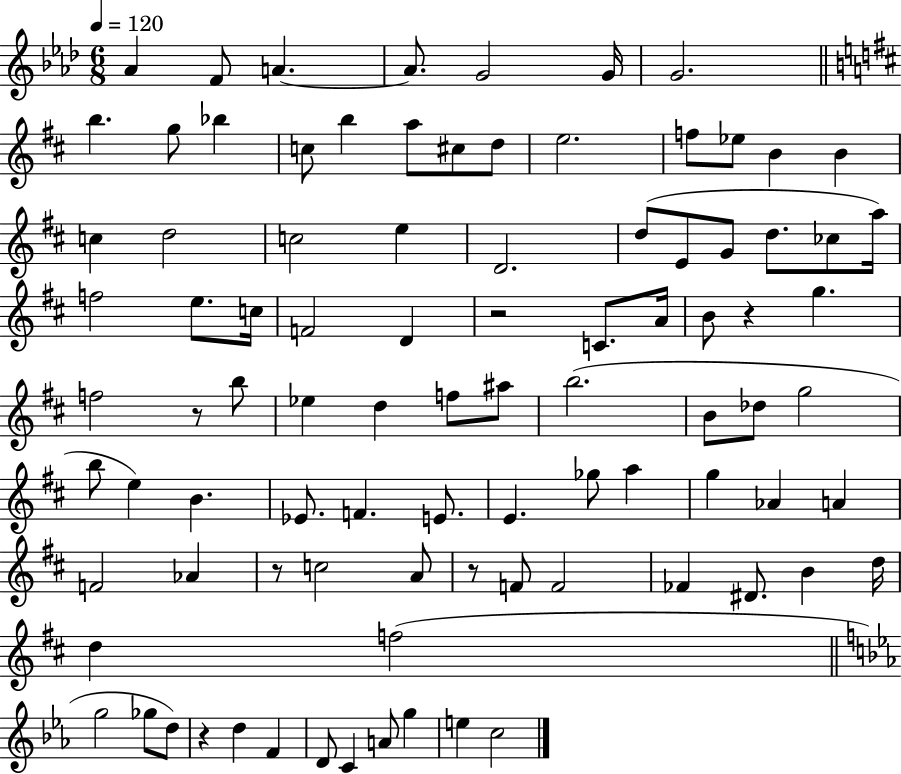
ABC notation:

X:1
T:
M:6/8
L:1/8
Q:1/4=120
K:Ab
A2 F =A3- | =A3/2 G4 G/2 | G6 ||
K:Bm
b3 g _b2 | =c b2 a ^c d | e6 | =f _e B2 B2 |
=c2 d4 | =c4 e2 | D6 | (d E G d3/2 _c a/2) |
=f4 e3/2 =c/2 | =F4 D2 | z4 =C3/2 A/2 | B z2 g3 |
=f4 z b | _e2 d2 =f ^a | (b6 | B _d g4 |
b e2) B3 | _E3/2 =F3 =E3/2 | E3 _g a2 | g2 _A2 =A2 |
=F4 _A2 | z =c4 A | z =F =F4 | _F2 ^D3/2 B2 =d/2 |
d2 (=f4 ||
K:Eb
g4 _g d) | z2 d2 F2 | D C2 =A g2 | =e2 c4 |]